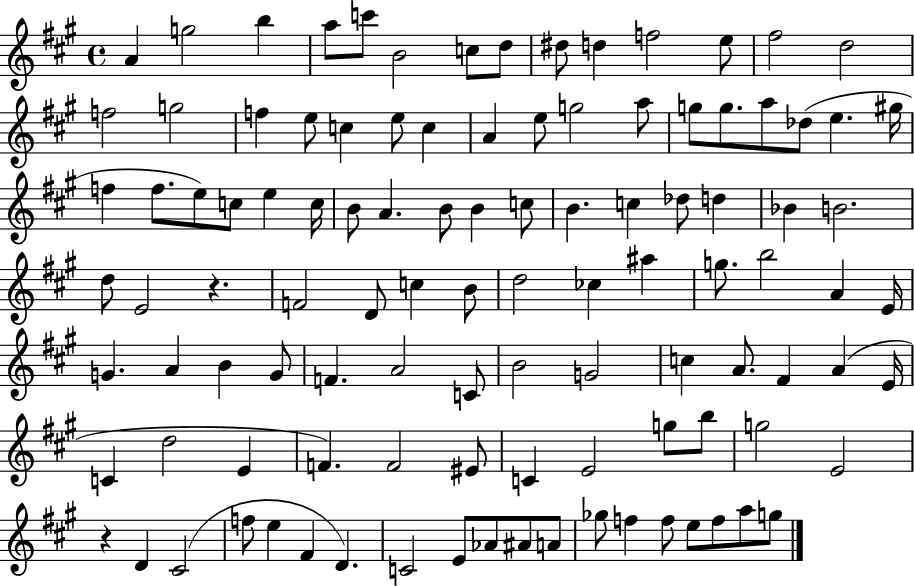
{
  \clef treble
  \time 4/4
  \defaultTimeSignature
  \key a \major
  a'4 g''2 b''4 | a''8 c'''8 b'2 c''8 d''8 | dis''8 d''4 f''2 e''8 | fis''2 d''2 | \break f''2 g''2 | f''4 e''8 c''4 e''8 c''4 | a'4 e''8 g''2 a''8 | g''8 g''8. a''8 des''8( e''4. gis''16 | \break f''4 f''8. e''8) c''8 e''4 c''16 | b'8 a'4. b'8 b'4 c''8 | b'4. c''4 des''8 d''4 | bes'4 b'2. | \break d''8 e'2 r4. | f'2 d'8 c''4 b'8 | d''2 ces''4 ais''4 | g''8. b''2 a'4 e'16 | \break g'4. a'4 b'4 g'8 | f'4. a'2 c'8 | b'2 g'2 | c''4 a'8. fis'4 a'4( e'16 | \break c'4 d''2 e'4 | f'4.) f'2 eis'8 | c'4 e'2 g''8 b''8 | g''2 e'2 | \break r4 d'4 cis'2( | f''8 e''4 fis'4 d'4.) | c'2 e'8 aes'8 ais'8 a'8 | ges''8 f''4 f''8 e''8 f''8 a''8 g''8 | \break \bar "|."
}